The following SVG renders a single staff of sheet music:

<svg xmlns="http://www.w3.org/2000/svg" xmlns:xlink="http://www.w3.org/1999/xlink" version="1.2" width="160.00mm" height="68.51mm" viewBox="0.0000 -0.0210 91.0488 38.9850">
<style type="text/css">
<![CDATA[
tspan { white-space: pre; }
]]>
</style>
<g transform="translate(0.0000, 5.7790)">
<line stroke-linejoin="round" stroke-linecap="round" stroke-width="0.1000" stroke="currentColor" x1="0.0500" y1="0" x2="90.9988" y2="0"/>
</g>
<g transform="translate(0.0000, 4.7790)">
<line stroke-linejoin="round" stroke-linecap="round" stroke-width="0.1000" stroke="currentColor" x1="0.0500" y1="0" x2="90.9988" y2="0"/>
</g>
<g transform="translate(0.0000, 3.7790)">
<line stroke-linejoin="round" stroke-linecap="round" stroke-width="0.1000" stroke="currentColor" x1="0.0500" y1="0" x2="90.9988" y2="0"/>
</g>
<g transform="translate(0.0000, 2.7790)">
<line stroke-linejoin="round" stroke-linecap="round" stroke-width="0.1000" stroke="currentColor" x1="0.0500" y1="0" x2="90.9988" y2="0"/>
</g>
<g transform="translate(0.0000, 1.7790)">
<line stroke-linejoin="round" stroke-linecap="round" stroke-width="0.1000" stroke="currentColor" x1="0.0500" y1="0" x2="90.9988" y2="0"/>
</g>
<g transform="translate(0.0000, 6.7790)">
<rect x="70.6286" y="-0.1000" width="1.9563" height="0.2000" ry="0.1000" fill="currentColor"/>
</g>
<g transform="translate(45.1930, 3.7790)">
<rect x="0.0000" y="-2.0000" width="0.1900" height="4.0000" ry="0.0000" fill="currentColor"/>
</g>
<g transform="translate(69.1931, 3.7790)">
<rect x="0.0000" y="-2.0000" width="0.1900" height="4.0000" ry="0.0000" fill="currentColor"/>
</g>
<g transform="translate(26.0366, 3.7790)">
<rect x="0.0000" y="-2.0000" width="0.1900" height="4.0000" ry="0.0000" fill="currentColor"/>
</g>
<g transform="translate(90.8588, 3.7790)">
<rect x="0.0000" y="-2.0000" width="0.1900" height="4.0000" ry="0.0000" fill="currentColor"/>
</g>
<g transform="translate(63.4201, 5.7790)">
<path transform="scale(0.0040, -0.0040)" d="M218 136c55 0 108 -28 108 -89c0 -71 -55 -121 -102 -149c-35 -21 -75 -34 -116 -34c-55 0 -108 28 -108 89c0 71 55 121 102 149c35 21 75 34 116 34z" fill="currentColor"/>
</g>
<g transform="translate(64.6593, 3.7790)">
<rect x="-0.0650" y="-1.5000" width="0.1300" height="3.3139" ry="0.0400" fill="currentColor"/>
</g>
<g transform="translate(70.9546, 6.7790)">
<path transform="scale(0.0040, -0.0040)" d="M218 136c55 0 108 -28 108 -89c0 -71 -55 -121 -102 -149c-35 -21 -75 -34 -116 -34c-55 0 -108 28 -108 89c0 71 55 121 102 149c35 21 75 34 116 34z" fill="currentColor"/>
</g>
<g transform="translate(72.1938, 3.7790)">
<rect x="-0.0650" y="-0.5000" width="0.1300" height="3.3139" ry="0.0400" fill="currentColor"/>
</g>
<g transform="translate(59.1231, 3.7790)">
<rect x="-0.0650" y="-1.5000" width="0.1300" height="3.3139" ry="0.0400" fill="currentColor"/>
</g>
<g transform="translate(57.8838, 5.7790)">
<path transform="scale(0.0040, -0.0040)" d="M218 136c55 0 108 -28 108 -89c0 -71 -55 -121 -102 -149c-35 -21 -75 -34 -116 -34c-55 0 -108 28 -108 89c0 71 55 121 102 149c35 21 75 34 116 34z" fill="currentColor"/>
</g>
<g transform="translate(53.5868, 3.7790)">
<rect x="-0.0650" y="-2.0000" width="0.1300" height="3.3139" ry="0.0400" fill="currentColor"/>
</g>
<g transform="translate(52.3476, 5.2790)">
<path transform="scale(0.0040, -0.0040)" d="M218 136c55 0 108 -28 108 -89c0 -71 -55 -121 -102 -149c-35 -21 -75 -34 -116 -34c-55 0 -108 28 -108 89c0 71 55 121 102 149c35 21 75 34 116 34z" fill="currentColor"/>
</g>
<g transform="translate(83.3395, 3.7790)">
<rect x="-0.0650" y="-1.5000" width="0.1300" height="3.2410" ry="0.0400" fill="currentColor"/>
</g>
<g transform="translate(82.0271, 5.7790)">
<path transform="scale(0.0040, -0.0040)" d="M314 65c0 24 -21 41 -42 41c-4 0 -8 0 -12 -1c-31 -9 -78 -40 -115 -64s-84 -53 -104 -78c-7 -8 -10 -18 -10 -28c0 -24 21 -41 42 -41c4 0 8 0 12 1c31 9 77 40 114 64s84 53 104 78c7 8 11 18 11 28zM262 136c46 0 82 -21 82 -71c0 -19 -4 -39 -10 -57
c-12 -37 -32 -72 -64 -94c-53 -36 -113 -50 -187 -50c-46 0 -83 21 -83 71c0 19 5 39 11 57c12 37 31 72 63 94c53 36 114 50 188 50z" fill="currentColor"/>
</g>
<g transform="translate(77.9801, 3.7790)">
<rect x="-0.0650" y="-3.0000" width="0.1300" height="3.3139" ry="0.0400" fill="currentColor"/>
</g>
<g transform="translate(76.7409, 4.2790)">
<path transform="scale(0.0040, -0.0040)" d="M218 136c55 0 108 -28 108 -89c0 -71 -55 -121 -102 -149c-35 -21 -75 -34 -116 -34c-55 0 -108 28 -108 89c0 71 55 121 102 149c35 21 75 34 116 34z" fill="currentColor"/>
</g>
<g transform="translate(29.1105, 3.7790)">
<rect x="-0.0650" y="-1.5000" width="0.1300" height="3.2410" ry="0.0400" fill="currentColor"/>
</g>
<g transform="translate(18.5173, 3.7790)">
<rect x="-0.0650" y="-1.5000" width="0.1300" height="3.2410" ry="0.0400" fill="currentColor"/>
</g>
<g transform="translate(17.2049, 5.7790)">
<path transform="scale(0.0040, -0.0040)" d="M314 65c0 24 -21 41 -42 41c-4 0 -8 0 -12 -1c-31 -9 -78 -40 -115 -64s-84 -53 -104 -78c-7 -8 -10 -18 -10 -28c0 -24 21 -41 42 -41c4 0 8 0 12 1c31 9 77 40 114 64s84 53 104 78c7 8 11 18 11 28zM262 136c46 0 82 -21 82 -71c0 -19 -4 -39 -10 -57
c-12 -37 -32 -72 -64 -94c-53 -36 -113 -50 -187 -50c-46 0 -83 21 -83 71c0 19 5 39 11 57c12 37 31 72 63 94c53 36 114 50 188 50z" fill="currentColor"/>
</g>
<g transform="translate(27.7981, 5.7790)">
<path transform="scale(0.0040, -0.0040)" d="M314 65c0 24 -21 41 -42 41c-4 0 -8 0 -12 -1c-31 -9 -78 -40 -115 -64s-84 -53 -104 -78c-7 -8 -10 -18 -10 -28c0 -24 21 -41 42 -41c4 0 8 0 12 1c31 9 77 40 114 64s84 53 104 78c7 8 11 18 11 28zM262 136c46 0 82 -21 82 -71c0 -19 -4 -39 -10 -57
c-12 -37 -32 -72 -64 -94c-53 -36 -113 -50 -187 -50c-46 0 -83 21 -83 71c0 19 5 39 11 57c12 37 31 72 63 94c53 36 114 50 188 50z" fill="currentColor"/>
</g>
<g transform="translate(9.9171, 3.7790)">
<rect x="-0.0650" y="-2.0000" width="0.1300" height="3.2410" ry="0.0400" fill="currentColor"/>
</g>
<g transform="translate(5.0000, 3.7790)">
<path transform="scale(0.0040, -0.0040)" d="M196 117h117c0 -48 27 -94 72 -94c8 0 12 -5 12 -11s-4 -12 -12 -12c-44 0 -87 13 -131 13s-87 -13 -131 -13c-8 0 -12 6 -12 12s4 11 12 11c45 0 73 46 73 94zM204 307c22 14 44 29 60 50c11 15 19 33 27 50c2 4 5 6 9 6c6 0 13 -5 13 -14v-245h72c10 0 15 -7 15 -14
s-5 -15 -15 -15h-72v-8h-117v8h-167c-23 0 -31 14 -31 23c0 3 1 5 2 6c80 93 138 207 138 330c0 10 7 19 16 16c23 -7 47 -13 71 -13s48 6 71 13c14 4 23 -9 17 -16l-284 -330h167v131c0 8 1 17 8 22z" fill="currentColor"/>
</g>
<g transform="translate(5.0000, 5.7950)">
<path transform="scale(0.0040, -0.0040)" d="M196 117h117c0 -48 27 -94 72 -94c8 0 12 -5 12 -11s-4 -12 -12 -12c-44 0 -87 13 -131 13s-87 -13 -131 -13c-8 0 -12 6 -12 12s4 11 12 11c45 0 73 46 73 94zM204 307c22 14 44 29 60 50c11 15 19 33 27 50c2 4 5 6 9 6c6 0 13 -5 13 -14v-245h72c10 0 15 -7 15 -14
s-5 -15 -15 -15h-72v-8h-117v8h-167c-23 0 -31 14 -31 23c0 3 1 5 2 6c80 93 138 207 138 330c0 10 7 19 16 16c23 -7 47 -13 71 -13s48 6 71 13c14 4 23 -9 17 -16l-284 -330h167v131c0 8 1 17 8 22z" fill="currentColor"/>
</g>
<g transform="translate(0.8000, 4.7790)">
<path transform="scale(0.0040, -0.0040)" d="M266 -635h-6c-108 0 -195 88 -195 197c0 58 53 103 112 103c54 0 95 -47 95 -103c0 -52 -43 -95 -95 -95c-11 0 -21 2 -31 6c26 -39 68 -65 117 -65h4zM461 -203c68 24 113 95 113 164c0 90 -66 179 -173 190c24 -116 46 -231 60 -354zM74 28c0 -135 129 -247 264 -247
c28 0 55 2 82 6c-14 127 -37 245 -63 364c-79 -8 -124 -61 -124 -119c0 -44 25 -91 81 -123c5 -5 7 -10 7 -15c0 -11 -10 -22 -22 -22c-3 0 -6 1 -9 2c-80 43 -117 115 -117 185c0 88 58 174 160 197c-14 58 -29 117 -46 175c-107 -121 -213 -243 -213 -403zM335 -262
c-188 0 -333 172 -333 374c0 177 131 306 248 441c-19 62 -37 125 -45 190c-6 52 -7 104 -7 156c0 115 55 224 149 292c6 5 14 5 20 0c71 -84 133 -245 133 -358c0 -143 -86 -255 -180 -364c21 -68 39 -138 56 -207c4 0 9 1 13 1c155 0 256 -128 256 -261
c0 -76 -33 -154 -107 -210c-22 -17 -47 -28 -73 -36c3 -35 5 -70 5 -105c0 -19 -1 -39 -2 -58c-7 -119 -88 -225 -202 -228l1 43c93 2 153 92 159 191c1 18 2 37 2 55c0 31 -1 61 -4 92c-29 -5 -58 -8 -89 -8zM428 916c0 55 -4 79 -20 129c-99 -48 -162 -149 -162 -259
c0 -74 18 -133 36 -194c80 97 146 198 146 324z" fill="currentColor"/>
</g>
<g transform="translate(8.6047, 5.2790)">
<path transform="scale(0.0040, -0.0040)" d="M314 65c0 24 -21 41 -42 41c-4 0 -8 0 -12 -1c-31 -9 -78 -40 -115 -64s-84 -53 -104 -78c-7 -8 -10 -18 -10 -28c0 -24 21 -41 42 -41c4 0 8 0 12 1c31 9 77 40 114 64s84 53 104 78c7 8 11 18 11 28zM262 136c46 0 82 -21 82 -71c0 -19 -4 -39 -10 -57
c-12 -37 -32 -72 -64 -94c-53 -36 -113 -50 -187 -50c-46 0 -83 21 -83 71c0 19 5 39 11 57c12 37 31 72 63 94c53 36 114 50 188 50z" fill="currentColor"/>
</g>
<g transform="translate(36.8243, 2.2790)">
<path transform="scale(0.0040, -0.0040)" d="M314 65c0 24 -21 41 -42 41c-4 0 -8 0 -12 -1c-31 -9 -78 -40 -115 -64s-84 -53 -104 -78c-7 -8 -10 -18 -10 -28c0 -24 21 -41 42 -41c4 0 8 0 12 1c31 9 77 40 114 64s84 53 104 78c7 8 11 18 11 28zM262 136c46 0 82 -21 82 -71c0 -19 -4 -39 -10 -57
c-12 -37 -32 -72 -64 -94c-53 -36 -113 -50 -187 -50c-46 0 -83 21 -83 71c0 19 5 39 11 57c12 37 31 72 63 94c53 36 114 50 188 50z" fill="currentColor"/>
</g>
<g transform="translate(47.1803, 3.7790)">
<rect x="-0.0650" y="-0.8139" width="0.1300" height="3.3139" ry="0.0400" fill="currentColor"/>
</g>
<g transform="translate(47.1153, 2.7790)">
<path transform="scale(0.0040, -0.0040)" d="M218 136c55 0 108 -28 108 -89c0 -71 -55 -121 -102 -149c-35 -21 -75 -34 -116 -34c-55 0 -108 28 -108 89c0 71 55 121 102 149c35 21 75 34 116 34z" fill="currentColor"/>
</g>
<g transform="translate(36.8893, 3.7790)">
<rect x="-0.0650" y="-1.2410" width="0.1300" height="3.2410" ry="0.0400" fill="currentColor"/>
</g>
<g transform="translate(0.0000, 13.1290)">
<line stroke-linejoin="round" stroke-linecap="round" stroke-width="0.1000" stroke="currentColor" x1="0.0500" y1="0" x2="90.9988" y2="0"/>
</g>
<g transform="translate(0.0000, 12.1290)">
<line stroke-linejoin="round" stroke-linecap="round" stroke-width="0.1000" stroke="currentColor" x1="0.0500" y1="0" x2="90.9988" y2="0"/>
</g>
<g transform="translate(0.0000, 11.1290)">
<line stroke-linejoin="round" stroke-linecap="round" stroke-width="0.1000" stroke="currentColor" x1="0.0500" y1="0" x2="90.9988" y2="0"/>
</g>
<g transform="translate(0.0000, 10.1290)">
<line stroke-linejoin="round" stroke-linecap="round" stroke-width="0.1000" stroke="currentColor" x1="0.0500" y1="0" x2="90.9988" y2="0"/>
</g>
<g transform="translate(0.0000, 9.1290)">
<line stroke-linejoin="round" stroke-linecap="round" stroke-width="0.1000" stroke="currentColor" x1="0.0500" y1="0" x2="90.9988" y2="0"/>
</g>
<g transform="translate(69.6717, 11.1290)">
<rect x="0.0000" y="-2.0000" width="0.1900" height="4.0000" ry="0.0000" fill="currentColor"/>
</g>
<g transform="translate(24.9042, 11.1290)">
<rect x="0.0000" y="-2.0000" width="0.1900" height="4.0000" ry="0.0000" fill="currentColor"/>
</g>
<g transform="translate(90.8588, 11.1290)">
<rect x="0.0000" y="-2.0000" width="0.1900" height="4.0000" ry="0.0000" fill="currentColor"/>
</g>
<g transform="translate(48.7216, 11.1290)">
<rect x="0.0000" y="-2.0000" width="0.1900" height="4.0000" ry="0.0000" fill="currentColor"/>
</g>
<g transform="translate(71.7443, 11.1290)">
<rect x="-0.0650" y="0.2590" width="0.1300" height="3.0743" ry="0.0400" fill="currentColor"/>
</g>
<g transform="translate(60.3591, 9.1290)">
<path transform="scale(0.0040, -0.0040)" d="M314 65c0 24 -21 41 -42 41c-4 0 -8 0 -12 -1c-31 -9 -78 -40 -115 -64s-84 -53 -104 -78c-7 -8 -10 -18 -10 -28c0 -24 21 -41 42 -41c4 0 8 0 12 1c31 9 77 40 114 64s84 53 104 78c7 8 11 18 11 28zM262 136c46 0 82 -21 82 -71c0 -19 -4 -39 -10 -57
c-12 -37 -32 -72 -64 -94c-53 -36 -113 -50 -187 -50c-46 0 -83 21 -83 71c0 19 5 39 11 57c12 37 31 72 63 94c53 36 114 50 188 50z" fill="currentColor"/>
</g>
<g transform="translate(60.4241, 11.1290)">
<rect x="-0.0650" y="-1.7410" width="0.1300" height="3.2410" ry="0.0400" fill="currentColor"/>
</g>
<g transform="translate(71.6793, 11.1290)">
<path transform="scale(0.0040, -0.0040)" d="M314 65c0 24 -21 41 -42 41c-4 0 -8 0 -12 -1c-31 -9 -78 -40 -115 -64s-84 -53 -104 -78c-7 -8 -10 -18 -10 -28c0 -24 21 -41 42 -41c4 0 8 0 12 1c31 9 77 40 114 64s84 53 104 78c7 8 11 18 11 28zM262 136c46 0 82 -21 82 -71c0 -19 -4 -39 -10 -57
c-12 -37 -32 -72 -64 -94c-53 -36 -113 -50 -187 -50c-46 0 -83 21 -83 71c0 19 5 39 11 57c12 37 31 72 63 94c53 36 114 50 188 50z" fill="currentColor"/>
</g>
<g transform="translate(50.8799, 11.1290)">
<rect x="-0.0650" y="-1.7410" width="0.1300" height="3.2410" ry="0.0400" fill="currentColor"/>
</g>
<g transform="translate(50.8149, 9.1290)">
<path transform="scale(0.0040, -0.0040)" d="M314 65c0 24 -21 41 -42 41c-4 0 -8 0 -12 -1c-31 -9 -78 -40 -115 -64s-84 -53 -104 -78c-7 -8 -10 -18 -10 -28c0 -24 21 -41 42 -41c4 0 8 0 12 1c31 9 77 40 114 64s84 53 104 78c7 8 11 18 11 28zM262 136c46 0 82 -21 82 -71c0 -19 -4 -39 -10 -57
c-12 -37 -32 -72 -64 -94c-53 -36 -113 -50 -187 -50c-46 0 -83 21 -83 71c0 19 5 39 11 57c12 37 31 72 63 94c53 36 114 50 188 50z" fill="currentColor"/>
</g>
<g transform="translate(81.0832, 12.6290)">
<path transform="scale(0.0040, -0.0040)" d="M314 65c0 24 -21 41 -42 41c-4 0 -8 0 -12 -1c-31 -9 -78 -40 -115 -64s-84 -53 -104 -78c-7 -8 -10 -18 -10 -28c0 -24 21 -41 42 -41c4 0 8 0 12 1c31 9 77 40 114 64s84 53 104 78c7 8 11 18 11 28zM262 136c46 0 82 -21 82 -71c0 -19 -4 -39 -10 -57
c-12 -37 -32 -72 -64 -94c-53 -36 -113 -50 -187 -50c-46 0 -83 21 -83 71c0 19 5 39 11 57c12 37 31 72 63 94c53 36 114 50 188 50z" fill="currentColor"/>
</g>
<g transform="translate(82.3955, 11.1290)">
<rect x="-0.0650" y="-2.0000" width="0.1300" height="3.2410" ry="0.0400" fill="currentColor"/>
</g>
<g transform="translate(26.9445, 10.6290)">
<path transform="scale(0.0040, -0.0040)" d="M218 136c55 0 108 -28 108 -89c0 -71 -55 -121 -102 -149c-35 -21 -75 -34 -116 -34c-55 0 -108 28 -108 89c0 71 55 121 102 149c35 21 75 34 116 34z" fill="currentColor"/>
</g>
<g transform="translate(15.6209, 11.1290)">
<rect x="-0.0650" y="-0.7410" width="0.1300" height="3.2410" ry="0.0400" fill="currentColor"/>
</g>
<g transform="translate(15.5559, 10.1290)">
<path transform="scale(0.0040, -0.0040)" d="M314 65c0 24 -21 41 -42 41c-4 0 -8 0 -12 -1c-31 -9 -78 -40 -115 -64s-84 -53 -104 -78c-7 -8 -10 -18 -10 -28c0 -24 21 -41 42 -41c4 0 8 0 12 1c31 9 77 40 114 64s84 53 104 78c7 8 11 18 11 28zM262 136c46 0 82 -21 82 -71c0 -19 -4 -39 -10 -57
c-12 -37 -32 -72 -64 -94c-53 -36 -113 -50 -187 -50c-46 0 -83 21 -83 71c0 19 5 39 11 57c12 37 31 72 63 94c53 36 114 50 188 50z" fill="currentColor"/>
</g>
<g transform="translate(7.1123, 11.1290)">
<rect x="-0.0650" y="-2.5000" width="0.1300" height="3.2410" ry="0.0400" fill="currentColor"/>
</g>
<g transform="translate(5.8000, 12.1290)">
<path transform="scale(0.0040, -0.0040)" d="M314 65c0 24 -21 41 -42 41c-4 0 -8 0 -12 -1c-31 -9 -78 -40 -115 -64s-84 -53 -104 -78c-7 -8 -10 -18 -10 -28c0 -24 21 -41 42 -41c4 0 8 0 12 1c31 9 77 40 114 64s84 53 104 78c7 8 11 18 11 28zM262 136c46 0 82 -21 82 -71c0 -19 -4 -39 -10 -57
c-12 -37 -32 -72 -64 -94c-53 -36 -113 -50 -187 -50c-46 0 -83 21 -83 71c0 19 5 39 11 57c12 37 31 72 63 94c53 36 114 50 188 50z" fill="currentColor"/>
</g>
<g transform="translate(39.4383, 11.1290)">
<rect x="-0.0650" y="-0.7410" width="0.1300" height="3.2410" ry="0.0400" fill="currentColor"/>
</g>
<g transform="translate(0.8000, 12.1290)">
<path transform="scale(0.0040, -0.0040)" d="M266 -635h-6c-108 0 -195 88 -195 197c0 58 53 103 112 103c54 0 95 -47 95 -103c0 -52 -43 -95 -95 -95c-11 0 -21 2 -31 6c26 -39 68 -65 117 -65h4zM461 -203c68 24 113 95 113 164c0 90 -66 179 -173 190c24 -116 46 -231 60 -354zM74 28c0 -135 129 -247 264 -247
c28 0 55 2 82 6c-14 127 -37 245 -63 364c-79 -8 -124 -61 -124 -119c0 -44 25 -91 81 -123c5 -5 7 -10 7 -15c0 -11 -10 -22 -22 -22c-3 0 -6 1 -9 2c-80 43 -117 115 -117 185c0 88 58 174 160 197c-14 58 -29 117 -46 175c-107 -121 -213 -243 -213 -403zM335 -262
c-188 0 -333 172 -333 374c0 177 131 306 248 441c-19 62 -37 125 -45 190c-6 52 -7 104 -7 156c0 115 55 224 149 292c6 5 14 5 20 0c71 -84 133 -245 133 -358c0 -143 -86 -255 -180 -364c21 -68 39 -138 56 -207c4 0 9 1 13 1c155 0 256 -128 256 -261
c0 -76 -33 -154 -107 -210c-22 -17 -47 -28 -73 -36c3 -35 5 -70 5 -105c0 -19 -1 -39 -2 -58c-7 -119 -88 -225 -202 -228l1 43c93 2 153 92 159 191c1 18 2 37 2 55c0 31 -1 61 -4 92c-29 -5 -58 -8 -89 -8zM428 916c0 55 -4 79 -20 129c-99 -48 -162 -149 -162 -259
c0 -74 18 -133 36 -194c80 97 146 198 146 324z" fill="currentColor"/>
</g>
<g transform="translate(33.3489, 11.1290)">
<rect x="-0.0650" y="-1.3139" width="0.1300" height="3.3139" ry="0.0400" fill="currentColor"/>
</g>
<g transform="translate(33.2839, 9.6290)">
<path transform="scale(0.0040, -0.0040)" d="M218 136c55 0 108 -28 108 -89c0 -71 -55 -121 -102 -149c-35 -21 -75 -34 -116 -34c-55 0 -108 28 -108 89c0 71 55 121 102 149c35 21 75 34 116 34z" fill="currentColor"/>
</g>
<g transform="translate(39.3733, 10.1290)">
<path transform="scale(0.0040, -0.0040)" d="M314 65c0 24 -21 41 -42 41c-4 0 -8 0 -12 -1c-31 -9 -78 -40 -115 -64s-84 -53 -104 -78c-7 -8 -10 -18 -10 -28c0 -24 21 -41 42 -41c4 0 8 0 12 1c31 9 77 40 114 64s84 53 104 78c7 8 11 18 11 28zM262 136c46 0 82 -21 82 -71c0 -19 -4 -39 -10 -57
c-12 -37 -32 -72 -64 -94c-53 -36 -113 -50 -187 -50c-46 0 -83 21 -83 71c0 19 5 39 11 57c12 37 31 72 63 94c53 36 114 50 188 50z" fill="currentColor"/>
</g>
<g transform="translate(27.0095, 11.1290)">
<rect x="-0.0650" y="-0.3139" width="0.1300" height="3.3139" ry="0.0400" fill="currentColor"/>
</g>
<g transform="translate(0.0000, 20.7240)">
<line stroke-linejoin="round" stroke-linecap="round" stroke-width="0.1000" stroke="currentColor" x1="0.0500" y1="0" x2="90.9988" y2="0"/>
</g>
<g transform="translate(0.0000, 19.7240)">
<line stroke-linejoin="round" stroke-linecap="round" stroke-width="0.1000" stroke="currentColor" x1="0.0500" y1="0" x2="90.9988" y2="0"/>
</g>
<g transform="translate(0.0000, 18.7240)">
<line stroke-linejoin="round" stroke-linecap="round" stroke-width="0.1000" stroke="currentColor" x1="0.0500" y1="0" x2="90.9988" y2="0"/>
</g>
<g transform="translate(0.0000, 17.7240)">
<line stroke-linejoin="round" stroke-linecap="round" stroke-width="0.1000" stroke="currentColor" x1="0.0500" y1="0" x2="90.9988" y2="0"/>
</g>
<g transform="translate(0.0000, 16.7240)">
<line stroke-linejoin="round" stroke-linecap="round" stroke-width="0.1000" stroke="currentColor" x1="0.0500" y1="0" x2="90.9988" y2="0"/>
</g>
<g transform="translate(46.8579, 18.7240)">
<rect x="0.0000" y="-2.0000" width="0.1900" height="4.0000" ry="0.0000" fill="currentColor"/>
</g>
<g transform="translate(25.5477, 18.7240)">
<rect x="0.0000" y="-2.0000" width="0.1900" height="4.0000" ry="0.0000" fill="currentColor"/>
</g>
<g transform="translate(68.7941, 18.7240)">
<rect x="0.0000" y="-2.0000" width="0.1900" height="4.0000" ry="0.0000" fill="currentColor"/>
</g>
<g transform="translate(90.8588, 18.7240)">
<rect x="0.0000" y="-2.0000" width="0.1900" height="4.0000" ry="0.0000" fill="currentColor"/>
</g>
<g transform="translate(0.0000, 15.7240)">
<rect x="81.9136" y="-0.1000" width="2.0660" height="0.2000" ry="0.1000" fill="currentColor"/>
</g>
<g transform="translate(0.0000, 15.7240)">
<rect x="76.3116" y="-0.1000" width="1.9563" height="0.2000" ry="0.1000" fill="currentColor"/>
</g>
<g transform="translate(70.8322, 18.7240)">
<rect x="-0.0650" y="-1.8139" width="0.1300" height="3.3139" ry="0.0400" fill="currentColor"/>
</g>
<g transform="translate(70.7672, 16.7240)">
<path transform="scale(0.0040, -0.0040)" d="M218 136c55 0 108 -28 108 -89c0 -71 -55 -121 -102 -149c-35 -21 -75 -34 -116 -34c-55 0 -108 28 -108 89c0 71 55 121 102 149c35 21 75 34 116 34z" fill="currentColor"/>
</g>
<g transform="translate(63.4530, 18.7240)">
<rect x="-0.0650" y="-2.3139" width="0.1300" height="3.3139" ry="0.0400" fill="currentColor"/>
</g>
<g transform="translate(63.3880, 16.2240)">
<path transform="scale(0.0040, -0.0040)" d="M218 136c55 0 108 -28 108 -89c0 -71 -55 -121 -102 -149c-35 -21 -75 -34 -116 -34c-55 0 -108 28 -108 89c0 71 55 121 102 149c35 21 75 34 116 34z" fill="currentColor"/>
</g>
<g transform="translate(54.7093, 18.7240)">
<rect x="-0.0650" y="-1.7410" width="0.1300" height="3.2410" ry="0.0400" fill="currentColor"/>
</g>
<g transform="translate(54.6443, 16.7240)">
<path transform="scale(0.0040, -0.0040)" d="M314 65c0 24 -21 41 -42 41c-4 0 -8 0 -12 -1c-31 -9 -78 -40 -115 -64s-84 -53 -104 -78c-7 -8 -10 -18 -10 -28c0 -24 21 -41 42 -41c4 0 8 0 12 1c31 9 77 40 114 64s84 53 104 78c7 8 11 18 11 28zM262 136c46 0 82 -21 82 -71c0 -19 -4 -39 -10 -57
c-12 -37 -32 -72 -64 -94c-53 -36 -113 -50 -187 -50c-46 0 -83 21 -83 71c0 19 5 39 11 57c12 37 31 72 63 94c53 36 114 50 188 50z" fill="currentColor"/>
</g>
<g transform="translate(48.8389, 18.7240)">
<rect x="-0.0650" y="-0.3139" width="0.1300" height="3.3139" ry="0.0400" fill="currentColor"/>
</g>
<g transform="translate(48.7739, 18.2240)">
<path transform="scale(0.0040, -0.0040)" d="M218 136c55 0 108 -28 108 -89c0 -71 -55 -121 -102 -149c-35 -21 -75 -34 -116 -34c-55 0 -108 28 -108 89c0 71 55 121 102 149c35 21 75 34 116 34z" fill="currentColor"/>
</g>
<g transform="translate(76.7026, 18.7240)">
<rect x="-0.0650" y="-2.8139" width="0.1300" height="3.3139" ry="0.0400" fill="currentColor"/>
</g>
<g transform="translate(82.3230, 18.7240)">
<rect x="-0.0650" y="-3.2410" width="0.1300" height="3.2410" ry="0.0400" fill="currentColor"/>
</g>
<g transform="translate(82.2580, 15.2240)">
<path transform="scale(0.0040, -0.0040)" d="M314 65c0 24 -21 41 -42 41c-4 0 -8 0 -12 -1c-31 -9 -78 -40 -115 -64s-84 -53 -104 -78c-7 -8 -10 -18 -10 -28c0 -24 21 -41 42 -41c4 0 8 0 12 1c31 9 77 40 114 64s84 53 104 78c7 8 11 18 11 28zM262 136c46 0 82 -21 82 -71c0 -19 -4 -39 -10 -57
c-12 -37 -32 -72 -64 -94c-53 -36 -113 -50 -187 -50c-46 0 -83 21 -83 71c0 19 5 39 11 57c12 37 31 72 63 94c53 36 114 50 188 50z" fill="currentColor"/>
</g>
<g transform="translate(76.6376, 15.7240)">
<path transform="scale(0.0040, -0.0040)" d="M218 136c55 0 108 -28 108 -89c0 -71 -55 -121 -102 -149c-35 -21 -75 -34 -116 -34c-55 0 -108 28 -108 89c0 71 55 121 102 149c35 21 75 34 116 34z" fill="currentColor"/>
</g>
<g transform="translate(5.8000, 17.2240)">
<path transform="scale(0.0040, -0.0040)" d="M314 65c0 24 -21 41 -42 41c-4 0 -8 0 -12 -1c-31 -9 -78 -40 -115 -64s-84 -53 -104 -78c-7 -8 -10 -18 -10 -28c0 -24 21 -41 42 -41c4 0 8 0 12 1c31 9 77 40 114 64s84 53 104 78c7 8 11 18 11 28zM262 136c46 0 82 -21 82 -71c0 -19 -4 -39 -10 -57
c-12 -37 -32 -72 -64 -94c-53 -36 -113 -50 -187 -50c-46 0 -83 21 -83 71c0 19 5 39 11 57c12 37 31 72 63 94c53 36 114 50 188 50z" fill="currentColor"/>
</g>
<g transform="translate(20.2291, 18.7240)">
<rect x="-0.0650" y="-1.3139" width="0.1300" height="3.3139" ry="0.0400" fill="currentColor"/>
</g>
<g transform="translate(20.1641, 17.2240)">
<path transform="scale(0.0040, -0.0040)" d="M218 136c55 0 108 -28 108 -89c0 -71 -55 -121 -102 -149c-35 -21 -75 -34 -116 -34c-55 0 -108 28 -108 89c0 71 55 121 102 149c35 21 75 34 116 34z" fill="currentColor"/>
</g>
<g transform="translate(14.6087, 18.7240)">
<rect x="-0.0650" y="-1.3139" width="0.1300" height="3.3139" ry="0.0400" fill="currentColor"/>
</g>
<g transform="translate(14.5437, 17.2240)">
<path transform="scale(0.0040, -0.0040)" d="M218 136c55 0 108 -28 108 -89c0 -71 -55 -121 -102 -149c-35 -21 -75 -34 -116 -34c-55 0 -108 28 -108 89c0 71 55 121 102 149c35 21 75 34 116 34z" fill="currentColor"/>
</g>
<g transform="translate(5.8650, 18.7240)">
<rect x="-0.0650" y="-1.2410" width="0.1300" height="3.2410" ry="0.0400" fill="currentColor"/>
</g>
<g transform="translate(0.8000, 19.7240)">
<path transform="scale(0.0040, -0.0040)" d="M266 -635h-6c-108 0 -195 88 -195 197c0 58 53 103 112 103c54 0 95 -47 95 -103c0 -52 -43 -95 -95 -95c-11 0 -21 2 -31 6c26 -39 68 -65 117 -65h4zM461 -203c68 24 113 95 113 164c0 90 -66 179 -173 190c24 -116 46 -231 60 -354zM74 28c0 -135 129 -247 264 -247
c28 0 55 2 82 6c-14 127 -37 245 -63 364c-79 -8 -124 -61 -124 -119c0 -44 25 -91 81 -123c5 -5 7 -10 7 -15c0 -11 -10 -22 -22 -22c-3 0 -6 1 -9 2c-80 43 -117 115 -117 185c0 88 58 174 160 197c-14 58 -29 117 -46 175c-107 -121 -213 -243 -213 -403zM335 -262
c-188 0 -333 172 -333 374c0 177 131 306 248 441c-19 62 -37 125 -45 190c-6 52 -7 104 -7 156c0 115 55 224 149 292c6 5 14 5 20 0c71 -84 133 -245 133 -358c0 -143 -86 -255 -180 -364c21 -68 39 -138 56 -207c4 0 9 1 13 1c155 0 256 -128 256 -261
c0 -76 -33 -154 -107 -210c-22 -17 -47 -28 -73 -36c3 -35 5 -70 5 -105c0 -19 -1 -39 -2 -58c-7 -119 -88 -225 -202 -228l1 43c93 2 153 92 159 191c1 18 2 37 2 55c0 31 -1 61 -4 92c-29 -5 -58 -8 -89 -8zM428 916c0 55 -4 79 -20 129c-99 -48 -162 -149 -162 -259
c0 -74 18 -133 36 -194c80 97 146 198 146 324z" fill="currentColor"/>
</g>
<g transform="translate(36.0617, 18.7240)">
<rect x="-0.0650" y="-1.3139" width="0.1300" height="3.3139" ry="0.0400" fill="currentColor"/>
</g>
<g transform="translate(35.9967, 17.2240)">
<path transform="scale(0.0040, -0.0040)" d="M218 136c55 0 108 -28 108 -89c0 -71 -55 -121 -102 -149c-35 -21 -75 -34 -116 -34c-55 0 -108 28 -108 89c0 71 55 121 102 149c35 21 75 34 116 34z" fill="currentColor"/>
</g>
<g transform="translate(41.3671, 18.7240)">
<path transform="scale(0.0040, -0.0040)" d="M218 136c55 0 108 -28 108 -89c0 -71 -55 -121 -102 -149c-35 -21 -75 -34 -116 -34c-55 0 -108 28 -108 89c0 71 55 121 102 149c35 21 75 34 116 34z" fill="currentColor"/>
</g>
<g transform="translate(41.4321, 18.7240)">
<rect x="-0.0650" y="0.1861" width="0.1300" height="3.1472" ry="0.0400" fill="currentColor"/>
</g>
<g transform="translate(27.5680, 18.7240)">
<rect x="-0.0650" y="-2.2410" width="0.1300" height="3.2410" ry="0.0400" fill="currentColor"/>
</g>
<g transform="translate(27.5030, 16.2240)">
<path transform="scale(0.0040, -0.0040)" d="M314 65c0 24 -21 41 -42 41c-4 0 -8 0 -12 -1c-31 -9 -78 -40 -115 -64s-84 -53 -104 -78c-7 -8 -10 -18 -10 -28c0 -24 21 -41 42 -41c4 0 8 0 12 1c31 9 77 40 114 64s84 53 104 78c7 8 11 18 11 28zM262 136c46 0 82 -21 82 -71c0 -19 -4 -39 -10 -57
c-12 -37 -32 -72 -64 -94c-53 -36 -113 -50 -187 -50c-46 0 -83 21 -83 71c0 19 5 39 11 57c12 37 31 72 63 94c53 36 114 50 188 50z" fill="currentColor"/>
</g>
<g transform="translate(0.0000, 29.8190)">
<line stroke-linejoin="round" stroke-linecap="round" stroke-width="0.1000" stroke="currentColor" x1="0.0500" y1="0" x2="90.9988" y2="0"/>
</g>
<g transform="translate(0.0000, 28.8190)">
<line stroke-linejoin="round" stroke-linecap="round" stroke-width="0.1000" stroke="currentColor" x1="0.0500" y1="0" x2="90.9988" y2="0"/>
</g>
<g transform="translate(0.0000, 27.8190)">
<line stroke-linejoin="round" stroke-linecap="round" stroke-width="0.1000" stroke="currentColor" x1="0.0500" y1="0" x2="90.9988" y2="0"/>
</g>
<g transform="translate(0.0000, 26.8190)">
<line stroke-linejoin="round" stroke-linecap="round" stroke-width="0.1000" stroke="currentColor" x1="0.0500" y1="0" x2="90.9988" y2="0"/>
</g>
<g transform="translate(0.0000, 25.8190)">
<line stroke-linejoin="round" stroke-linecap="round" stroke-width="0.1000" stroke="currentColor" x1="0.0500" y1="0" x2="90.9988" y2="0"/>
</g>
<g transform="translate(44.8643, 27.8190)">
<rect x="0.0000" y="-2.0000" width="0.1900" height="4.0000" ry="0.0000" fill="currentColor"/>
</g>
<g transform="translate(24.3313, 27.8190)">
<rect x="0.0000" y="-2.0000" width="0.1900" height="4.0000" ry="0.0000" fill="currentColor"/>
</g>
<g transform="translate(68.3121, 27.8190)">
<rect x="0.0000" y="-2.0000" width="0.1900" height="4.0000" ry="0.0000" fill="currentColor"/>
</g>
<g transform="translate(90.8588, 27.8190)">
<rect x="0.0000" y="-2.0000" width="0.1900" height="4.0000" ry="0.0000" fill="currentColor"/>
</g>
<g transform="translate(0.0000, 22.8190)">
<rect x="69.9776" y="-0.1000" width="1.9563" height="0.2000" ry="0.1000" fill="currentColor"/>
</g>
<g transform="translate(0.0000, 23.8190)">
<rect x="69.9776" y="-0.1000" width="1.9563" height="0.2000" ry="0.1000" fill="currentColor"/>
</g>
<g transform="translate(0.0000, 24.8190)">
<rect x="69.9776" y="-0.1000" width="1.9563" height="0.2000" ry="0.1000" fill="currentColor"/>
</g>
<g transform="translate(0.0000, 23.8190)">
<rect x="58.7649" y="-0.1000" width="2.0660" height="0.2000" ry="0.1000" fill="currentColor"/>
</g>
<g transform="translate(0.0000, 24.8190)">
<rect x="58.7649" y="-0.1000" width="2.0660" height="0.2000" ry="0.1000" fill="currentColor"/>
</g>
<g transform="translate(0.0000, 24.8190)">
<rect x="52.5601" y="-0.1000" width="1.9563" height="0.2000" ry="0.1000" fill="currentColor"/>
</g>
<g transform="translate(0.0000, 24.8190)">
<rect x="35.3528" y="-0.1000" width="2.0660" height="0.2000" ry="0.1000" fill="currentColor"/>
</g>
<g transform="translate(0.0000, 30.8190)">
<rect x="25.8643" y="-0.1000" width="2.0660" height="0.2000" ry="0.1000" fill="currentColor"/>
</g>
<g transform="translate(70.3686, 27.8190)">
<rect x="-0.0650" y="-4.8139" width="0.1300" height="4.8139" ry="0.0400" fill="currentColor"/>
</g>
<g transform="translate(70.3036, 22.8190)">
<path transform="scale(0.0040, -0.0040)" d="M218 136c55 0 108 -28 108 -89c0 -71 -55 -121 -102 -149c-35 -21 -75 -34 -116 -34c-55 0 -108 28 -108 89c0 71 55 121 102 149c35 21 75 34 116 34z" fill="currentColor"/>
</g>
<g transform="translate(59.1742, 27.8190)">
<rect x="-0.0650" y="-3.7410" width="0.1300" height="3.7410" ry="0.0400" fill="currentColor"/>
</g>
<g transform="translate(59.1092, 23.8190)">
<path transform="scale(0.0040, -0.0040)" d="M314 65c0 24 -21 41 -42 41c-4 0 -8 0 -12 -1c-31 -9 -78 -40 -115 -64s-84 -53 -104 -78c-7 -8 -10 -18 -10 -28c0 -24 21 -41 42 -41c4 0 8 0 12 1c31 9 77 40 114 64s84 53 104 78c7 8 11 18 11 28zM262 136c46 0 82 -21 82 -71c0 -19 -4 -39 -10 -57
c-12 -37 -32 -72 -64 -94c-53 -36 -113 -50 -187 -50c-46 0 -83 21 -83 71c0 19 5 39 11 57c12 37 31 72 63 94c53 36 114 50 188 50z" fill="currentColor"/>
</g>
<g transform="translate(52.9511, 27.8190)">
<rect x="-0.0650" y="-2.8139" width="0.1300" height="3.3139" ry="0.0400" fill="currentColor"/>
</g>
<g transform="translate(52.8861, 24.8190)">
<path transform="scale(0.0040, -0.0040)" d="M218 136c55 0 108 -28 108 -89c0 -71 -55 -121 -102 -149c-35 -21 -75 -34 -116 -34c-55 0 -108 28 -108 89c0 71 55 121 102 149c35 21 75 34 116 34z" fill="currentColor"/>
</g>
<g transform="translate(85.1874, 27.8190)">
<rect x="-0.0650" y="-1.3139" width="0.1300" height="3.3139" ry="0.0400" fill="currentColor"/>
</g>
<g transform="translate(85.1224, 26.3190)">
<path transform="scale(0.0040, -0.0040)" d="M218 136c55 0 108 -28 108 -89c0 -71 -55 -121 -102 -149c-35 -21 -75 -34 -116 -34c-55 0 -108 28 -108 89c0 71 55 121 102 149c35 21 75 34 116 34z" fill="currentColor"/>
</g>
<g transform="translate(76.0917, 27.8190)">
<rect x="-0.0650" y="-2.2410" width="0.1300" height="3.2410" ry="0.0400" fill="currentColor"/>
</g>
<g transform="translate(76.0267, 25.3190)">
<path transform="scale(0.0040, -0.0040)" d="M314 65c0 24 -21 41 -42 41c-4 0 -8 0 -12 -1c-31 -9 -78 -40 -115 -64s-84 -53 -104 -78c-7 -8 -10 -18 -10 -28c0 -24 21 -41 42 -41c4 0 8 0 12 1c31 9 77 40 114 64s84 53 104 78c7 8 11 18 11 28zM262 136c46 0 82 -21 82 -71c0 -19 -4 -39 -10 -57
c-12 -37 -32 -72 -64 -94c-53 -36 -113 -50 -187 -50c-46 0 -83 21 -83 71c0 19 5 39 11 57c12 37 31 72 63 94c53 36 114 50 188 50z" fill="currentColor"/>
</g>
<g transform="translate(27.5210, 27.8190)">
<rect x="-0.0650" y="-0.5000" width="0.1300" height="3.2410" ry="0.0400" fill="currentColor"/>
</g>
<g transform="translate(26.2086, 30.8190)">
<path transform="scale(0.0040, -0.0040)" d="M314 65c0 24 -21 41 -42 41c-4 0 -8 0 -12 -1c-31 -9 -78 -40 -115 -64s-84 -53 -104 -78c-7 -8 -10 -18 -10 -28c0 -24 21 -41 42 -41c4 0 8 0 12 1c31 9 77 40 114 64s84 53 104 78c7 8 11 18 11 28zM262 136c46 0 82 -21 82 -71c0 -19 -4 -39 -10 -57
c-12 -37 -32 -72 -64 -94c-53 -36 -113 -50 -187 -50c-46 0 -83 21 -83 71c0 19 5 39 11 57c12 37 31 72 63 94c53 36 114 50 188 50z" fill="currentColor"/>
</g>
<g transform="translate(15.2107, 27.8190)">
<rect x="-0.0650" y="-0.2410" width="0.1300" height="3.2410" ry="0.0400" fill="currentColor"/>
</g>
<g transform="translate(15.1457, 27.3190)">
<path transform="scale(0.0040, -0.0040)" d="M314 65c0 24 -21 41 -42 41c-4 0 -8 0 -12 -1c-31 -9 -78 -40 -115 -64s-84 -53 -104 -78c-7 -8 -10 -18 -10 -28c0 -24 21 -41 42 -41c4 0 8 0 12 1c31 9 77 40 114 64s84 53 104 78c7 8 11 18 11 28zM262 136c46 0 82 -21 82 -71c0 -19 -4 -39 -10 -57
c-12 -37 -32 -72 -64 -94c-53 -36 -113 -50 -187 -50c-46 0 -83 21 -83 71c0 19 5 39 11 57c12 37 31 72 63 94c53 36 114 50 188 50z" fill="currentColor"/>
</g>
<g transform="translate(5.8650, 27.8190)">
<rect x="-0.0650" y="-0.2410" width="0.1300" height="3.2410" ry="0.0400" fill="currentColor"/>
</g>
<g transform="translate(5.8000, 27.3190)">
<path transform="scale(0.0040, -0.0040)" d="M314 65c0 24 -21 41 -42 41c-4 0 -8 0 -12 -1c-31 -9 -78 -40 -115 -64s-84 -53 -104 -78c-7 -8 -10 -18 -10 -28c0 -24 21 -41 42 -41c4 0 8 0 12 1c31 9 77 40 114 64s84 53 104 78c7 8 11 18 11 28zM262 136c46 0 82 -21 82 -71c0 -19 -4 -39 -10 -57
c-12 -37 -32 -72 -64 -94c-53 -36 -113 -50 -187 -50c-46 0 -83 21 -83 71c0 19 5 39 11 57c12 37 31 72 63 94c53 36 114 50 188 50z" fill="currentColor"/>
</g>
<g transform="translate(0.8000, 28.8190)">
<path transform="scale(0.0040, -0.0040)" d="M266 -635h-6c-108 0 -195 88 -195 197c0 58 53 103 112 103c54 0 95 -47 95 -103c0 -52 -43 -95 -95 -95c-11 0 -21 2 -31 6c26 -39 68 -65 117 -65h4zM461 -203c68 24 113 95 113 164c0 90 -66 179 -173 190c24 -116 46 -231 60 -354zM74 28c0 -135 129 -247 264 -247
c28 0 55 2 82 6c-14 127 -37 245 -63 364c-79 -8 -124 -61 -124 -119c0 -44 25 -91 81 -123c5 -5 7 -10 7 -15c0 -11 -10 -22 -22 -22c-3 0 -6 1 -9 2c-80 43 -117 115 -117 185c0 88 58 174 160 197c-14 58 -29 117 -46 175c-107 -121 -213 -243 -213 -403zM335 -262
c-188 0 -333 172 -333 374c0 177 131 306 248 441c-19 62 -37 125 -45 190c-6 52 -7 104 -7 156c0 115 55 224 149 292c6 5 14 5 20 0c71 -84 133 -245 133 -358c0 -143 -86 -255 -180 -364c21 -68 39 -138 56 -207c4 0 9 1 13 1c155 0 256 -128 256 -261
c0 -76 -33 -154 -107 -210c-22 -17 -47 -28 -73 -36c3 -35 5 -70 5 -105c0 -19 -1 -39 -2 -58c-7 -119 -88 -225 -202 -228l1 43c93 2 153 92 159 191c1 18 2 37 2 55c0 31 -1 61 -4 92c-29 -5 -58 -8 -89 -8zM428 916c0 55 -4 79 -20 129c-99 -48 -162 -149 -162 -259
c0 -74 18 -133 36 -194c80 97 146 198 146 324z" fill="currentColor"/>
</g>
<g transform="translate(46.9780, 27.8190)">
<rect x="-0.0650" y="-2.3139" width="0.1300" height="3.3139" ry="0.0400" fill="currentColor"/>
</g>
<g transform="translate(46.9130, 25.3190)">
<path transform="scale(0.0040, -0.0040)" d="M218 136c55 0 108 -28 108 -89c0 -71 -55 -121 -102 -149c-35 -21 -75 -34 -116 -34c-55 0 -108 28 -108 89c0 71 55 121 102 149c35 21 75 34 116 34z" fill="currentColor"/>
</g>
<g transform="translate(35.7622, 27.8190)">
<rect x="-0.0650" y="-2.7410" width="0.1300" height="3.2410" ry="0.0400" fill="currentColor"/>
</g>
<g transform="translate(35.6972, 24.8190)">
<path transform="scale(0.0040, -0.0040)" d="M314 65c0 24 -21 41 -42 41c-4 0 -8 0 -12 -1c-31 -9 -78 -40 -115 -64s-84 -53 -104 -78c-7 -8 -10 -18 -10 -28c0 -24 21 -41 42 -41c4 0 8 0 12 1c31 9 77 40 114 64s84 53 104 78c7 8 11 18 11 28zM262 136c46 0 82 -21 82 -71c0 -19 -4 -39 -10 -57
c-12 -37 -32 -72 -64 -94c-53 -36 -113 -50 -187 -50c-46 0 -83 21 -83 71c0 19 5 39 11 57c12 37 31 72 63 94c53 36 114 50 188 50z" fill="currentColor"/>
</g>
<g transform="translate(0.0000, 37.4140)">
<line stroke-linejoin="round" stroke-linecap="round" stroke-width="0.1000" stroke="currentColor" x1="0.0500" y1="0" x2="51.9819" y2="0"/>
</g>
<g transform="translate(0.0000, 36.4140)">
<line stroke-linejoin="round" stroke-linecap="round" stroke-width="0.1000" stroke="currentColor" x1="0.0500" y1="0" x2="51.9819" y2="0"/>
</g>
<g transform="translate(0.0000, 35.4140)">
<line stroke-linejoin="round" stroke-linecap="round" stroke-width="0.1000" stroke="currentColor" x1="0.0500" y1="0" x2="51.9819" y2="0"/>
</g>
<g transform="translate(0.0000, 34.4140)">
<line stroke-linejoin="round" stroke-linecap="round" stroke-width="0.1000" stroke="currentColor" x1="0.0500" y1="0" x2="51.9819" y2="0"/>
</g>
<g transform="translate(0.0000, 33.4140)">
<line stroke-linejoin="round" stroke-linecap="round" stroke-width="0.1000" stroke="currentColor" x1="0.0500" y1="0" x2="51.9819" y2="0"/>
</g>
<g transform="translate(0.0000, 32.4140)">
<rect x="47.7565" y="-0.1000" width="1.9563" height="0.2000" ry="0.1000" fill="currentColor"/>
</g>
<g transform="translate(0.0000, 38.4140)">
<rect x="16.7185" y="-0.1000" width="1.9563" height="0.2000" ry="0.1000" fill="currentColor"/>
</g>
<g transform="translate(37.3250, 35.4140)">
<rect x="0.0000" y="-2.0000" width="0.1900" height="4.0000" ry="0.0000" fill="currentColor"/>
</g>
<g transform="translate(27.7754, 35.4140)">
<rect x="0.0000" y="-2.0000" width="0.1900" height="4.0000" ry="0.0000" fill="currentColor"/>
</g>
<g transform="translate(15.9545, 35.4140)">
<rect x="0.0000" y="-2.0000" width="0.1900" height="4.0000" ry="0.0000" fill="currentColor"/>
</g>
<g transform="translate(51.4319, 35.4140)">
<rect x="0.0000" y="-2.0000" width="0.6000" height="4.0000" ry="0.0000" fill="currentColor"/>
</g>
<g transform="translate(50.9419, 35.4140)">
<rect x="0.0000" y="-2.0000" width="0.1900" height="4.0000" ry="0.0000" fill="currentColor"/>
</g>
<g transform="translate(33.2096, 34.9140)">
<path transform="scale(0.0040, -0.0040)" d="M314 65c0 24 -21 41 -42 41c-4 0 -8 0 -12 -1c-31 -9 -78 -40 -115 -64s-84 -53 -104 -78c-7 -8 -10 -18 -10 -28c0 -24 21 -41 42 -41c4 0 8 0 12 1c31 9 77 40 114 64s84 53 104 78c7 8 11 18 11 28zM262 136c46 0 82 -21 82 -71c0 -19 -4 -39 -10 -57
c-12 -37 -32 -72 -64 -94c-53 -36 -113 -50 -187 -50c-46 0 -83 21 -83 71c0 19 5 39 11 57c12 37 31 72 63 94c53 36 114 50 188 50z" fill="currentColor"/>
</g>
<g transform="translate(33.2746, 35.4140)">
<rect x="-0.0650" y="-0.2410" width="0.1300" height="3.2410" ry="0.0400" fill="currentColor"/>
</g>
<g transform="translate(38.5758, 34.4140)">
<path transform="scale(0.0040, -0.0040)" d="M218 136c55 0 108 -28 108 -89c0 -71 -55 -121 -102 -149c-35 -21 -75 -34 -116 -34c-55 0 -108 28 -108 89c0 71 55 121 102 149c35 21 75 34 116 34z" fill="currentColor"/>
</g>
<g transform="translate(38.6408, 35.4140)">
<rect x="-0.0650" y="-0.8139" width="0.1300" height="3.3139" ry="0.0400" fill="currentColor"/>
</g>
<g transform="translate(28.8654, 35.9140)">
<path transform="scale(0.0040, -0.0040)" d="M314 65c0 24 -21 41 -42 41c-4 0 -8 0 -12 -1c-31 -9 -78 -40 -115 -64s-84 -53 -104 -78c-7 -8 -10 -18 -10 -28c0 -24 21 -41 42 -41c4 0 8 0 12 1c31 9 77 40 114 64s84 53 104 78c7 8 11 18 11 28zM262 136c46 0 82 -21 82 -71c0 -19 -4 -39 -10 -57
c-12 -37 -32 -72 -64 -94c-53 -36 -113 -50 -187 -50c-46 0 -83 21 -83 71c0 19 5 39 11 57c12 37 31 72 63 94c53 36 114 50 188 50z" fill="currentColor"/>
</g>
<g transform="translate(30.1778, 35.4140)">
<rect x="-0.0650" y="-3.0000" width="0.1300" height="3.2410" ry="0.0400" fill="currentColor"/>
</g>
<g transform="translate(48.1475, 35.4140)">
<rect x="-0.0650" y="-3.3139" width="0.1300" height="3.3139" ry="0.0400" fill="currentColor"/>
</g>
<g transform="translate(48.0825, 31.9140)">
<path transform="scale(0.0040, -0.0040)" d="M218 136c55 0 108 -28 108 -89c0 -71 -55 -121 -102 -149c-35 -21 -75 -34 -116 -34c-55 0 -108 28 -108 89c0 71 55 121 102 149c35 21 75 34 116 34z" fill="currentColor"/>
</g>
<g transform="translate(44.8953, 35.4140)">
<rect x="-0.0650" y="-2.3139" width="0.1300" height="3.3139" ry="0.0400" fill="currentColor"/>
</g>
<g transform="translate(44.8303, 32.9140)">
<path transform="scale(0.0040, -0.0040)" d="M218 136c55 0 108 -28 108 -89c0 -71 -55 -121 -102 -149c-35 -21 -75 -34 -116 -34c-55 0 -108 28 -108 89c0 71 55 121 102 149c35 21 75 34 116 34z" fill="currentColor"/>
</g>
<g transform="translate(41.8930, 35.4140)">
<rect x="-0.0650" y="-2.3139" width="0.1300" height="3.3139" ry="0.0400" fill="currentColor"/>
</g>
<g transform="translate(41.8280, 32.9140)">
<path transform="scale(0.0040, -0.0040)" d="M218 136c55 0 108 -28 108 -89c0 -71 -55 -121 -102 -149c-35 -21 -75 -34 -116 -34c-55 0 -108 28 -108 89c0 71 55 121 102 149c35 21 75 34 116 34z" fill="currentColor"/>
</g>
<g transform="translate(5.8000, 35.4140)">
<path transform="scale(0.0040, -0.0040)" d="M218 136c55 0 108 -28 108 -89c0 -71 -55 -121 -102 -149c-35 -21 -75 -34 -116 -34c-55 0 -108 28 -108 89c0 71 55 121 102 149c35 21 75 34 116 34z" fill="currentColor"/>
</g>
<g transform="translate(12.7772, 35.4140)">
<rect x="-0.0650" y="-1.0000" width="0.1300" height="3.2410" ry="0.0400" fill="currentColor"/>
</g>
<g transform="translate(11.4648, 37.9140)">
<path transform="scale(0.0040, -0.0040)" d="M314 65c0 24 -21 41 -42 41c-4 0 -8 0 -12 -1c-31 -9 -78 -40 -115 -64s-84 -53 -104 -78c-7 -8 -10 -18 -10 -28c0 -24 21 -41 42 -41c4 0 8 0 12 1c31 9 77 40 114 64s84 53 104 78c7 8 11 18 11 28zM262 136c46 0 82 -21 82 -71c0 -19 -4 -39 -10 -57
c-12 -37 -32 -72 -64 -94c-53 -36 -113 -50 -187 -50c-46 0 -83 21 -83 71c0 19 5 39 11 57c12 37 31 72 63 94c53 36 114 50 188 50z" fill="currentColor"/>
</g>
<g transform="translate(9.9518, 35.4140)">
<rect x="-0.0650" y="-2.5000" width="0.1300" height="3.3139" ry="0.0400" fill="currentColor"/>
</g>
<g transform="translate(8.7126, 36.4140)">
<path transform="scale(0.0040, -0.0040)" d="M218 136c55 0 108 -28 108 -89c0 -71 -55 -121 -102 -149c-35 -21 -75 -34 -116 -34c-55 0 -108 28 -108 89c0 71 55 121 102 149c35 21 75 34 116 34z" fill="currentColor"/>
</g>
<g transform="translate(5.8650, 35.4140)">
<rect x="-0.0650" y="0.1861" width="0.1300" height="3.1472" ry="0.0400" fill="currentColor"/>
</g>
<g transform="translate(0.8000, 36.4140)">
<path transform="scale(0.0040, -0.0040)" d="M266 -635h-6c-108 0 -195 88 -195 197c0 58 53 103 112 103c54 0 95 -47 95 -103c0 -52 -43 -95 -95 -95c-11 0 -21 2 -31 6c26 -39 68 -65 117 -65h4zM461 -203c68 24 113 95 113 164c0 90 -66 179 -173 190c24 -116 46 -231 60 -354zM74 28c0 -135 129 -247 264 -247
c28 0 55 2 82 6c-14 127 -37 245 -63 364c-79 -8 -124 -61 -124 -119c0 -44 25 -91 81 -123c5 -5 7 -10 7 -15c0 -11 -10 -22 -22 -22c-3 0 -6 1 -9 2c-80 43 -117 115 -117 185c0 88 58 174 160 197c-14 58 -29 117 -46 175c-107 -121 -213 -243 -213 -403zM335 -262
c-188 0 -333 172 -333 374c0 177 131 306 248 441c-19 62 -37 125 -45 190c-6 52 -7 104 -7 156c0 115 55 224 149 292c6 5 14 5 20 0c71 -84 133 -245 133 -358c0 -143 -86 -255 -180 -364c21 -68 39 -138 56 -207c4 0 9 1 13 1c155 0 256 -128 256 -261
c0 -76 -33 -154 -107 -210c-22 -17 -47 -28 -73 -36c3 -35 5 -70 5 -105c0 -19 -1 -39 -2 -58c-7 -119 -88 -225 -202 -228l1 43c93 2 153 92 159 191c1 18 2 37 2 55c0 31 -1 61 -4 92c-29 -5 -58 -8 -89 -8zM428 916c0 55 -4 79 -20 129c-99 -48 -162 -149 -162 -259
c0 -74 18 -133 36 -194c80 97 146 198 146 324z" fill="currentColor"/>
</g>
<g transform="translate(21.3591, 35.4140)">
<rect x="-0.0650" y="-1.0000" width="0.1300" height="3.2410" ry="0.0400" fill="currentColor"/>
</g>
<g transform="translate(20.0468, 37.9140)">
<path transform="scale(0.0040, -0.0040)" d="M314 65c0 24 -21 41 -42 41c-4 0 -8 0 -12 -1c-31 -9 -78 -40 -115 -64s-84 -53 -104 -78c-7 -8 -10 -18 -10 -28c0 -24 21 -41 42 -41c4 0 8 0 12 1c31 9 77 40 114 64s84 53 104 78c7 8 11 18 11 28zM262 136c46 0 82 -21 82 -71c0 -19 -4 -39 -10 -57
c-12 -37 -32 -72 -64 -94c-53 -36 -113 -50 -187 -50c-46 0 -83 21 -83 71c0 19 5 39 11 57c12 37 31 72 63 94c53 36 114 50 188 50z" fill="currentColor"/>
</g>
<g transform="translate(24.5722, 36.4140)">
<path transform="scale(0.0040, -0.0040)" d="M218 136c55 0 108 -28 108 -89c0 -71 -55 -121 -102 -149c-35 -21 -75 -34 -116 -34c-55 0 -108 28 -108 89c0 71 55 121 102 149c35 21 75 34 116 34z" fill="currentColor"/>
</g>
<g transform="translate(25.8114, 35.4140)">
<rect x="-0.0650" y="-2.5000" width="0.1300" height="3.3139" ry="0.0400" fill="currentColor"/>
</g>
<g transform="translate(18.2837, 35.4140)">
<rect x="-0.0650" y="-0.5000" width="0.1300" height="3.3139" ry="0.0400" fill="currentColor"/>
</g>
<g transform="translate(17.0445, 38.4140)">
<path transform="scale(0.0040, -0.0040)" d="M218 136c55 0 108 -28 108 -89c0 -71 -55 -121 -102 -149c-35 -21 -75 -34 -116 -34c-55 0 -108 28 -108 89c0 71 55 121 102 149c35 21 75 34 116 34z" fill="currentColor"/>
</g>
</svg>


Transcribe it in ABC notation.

X:1
T:
M:4/4
L:1/8
K:C
F4 E4 | E4 e4 | d2 F2 E2 E2 | C2 A2 E4 |
G4 d4 | c2 e2 d4 | f4 f4 | B4 F4 |
e4 e2 e2 | g4 e2 B2 | c2 f4 g2 | f2 a2 b4 |
c4 c4 | C4 a4 | g2 a2 c'4 | e'2 g4 e2 |
B2 G2 D4 | C2 D4 G2 | A4 c4 | d2 g2 g2 b2 |]